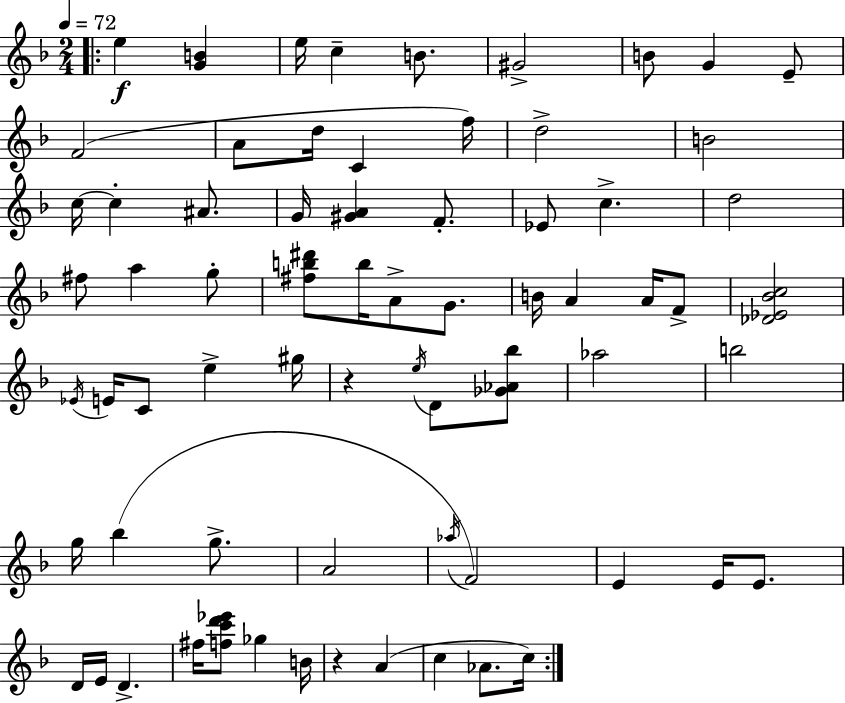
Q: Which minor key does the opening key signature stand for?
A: D minor